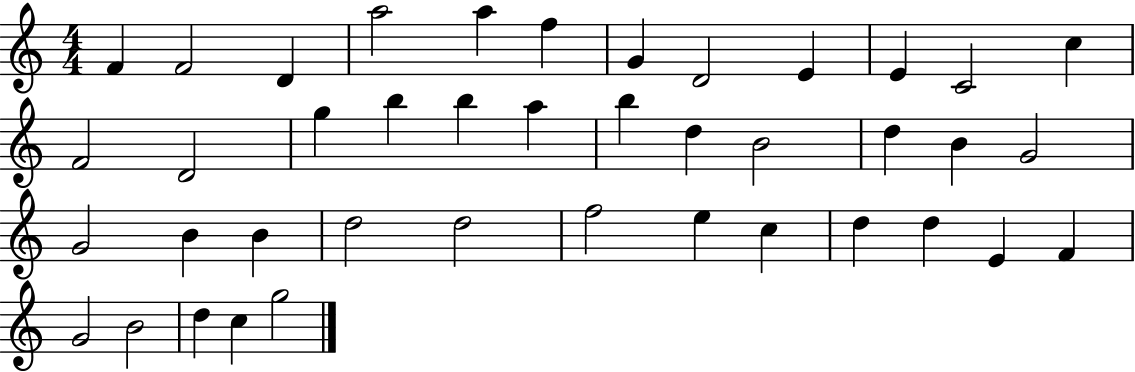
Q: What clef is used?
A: treble